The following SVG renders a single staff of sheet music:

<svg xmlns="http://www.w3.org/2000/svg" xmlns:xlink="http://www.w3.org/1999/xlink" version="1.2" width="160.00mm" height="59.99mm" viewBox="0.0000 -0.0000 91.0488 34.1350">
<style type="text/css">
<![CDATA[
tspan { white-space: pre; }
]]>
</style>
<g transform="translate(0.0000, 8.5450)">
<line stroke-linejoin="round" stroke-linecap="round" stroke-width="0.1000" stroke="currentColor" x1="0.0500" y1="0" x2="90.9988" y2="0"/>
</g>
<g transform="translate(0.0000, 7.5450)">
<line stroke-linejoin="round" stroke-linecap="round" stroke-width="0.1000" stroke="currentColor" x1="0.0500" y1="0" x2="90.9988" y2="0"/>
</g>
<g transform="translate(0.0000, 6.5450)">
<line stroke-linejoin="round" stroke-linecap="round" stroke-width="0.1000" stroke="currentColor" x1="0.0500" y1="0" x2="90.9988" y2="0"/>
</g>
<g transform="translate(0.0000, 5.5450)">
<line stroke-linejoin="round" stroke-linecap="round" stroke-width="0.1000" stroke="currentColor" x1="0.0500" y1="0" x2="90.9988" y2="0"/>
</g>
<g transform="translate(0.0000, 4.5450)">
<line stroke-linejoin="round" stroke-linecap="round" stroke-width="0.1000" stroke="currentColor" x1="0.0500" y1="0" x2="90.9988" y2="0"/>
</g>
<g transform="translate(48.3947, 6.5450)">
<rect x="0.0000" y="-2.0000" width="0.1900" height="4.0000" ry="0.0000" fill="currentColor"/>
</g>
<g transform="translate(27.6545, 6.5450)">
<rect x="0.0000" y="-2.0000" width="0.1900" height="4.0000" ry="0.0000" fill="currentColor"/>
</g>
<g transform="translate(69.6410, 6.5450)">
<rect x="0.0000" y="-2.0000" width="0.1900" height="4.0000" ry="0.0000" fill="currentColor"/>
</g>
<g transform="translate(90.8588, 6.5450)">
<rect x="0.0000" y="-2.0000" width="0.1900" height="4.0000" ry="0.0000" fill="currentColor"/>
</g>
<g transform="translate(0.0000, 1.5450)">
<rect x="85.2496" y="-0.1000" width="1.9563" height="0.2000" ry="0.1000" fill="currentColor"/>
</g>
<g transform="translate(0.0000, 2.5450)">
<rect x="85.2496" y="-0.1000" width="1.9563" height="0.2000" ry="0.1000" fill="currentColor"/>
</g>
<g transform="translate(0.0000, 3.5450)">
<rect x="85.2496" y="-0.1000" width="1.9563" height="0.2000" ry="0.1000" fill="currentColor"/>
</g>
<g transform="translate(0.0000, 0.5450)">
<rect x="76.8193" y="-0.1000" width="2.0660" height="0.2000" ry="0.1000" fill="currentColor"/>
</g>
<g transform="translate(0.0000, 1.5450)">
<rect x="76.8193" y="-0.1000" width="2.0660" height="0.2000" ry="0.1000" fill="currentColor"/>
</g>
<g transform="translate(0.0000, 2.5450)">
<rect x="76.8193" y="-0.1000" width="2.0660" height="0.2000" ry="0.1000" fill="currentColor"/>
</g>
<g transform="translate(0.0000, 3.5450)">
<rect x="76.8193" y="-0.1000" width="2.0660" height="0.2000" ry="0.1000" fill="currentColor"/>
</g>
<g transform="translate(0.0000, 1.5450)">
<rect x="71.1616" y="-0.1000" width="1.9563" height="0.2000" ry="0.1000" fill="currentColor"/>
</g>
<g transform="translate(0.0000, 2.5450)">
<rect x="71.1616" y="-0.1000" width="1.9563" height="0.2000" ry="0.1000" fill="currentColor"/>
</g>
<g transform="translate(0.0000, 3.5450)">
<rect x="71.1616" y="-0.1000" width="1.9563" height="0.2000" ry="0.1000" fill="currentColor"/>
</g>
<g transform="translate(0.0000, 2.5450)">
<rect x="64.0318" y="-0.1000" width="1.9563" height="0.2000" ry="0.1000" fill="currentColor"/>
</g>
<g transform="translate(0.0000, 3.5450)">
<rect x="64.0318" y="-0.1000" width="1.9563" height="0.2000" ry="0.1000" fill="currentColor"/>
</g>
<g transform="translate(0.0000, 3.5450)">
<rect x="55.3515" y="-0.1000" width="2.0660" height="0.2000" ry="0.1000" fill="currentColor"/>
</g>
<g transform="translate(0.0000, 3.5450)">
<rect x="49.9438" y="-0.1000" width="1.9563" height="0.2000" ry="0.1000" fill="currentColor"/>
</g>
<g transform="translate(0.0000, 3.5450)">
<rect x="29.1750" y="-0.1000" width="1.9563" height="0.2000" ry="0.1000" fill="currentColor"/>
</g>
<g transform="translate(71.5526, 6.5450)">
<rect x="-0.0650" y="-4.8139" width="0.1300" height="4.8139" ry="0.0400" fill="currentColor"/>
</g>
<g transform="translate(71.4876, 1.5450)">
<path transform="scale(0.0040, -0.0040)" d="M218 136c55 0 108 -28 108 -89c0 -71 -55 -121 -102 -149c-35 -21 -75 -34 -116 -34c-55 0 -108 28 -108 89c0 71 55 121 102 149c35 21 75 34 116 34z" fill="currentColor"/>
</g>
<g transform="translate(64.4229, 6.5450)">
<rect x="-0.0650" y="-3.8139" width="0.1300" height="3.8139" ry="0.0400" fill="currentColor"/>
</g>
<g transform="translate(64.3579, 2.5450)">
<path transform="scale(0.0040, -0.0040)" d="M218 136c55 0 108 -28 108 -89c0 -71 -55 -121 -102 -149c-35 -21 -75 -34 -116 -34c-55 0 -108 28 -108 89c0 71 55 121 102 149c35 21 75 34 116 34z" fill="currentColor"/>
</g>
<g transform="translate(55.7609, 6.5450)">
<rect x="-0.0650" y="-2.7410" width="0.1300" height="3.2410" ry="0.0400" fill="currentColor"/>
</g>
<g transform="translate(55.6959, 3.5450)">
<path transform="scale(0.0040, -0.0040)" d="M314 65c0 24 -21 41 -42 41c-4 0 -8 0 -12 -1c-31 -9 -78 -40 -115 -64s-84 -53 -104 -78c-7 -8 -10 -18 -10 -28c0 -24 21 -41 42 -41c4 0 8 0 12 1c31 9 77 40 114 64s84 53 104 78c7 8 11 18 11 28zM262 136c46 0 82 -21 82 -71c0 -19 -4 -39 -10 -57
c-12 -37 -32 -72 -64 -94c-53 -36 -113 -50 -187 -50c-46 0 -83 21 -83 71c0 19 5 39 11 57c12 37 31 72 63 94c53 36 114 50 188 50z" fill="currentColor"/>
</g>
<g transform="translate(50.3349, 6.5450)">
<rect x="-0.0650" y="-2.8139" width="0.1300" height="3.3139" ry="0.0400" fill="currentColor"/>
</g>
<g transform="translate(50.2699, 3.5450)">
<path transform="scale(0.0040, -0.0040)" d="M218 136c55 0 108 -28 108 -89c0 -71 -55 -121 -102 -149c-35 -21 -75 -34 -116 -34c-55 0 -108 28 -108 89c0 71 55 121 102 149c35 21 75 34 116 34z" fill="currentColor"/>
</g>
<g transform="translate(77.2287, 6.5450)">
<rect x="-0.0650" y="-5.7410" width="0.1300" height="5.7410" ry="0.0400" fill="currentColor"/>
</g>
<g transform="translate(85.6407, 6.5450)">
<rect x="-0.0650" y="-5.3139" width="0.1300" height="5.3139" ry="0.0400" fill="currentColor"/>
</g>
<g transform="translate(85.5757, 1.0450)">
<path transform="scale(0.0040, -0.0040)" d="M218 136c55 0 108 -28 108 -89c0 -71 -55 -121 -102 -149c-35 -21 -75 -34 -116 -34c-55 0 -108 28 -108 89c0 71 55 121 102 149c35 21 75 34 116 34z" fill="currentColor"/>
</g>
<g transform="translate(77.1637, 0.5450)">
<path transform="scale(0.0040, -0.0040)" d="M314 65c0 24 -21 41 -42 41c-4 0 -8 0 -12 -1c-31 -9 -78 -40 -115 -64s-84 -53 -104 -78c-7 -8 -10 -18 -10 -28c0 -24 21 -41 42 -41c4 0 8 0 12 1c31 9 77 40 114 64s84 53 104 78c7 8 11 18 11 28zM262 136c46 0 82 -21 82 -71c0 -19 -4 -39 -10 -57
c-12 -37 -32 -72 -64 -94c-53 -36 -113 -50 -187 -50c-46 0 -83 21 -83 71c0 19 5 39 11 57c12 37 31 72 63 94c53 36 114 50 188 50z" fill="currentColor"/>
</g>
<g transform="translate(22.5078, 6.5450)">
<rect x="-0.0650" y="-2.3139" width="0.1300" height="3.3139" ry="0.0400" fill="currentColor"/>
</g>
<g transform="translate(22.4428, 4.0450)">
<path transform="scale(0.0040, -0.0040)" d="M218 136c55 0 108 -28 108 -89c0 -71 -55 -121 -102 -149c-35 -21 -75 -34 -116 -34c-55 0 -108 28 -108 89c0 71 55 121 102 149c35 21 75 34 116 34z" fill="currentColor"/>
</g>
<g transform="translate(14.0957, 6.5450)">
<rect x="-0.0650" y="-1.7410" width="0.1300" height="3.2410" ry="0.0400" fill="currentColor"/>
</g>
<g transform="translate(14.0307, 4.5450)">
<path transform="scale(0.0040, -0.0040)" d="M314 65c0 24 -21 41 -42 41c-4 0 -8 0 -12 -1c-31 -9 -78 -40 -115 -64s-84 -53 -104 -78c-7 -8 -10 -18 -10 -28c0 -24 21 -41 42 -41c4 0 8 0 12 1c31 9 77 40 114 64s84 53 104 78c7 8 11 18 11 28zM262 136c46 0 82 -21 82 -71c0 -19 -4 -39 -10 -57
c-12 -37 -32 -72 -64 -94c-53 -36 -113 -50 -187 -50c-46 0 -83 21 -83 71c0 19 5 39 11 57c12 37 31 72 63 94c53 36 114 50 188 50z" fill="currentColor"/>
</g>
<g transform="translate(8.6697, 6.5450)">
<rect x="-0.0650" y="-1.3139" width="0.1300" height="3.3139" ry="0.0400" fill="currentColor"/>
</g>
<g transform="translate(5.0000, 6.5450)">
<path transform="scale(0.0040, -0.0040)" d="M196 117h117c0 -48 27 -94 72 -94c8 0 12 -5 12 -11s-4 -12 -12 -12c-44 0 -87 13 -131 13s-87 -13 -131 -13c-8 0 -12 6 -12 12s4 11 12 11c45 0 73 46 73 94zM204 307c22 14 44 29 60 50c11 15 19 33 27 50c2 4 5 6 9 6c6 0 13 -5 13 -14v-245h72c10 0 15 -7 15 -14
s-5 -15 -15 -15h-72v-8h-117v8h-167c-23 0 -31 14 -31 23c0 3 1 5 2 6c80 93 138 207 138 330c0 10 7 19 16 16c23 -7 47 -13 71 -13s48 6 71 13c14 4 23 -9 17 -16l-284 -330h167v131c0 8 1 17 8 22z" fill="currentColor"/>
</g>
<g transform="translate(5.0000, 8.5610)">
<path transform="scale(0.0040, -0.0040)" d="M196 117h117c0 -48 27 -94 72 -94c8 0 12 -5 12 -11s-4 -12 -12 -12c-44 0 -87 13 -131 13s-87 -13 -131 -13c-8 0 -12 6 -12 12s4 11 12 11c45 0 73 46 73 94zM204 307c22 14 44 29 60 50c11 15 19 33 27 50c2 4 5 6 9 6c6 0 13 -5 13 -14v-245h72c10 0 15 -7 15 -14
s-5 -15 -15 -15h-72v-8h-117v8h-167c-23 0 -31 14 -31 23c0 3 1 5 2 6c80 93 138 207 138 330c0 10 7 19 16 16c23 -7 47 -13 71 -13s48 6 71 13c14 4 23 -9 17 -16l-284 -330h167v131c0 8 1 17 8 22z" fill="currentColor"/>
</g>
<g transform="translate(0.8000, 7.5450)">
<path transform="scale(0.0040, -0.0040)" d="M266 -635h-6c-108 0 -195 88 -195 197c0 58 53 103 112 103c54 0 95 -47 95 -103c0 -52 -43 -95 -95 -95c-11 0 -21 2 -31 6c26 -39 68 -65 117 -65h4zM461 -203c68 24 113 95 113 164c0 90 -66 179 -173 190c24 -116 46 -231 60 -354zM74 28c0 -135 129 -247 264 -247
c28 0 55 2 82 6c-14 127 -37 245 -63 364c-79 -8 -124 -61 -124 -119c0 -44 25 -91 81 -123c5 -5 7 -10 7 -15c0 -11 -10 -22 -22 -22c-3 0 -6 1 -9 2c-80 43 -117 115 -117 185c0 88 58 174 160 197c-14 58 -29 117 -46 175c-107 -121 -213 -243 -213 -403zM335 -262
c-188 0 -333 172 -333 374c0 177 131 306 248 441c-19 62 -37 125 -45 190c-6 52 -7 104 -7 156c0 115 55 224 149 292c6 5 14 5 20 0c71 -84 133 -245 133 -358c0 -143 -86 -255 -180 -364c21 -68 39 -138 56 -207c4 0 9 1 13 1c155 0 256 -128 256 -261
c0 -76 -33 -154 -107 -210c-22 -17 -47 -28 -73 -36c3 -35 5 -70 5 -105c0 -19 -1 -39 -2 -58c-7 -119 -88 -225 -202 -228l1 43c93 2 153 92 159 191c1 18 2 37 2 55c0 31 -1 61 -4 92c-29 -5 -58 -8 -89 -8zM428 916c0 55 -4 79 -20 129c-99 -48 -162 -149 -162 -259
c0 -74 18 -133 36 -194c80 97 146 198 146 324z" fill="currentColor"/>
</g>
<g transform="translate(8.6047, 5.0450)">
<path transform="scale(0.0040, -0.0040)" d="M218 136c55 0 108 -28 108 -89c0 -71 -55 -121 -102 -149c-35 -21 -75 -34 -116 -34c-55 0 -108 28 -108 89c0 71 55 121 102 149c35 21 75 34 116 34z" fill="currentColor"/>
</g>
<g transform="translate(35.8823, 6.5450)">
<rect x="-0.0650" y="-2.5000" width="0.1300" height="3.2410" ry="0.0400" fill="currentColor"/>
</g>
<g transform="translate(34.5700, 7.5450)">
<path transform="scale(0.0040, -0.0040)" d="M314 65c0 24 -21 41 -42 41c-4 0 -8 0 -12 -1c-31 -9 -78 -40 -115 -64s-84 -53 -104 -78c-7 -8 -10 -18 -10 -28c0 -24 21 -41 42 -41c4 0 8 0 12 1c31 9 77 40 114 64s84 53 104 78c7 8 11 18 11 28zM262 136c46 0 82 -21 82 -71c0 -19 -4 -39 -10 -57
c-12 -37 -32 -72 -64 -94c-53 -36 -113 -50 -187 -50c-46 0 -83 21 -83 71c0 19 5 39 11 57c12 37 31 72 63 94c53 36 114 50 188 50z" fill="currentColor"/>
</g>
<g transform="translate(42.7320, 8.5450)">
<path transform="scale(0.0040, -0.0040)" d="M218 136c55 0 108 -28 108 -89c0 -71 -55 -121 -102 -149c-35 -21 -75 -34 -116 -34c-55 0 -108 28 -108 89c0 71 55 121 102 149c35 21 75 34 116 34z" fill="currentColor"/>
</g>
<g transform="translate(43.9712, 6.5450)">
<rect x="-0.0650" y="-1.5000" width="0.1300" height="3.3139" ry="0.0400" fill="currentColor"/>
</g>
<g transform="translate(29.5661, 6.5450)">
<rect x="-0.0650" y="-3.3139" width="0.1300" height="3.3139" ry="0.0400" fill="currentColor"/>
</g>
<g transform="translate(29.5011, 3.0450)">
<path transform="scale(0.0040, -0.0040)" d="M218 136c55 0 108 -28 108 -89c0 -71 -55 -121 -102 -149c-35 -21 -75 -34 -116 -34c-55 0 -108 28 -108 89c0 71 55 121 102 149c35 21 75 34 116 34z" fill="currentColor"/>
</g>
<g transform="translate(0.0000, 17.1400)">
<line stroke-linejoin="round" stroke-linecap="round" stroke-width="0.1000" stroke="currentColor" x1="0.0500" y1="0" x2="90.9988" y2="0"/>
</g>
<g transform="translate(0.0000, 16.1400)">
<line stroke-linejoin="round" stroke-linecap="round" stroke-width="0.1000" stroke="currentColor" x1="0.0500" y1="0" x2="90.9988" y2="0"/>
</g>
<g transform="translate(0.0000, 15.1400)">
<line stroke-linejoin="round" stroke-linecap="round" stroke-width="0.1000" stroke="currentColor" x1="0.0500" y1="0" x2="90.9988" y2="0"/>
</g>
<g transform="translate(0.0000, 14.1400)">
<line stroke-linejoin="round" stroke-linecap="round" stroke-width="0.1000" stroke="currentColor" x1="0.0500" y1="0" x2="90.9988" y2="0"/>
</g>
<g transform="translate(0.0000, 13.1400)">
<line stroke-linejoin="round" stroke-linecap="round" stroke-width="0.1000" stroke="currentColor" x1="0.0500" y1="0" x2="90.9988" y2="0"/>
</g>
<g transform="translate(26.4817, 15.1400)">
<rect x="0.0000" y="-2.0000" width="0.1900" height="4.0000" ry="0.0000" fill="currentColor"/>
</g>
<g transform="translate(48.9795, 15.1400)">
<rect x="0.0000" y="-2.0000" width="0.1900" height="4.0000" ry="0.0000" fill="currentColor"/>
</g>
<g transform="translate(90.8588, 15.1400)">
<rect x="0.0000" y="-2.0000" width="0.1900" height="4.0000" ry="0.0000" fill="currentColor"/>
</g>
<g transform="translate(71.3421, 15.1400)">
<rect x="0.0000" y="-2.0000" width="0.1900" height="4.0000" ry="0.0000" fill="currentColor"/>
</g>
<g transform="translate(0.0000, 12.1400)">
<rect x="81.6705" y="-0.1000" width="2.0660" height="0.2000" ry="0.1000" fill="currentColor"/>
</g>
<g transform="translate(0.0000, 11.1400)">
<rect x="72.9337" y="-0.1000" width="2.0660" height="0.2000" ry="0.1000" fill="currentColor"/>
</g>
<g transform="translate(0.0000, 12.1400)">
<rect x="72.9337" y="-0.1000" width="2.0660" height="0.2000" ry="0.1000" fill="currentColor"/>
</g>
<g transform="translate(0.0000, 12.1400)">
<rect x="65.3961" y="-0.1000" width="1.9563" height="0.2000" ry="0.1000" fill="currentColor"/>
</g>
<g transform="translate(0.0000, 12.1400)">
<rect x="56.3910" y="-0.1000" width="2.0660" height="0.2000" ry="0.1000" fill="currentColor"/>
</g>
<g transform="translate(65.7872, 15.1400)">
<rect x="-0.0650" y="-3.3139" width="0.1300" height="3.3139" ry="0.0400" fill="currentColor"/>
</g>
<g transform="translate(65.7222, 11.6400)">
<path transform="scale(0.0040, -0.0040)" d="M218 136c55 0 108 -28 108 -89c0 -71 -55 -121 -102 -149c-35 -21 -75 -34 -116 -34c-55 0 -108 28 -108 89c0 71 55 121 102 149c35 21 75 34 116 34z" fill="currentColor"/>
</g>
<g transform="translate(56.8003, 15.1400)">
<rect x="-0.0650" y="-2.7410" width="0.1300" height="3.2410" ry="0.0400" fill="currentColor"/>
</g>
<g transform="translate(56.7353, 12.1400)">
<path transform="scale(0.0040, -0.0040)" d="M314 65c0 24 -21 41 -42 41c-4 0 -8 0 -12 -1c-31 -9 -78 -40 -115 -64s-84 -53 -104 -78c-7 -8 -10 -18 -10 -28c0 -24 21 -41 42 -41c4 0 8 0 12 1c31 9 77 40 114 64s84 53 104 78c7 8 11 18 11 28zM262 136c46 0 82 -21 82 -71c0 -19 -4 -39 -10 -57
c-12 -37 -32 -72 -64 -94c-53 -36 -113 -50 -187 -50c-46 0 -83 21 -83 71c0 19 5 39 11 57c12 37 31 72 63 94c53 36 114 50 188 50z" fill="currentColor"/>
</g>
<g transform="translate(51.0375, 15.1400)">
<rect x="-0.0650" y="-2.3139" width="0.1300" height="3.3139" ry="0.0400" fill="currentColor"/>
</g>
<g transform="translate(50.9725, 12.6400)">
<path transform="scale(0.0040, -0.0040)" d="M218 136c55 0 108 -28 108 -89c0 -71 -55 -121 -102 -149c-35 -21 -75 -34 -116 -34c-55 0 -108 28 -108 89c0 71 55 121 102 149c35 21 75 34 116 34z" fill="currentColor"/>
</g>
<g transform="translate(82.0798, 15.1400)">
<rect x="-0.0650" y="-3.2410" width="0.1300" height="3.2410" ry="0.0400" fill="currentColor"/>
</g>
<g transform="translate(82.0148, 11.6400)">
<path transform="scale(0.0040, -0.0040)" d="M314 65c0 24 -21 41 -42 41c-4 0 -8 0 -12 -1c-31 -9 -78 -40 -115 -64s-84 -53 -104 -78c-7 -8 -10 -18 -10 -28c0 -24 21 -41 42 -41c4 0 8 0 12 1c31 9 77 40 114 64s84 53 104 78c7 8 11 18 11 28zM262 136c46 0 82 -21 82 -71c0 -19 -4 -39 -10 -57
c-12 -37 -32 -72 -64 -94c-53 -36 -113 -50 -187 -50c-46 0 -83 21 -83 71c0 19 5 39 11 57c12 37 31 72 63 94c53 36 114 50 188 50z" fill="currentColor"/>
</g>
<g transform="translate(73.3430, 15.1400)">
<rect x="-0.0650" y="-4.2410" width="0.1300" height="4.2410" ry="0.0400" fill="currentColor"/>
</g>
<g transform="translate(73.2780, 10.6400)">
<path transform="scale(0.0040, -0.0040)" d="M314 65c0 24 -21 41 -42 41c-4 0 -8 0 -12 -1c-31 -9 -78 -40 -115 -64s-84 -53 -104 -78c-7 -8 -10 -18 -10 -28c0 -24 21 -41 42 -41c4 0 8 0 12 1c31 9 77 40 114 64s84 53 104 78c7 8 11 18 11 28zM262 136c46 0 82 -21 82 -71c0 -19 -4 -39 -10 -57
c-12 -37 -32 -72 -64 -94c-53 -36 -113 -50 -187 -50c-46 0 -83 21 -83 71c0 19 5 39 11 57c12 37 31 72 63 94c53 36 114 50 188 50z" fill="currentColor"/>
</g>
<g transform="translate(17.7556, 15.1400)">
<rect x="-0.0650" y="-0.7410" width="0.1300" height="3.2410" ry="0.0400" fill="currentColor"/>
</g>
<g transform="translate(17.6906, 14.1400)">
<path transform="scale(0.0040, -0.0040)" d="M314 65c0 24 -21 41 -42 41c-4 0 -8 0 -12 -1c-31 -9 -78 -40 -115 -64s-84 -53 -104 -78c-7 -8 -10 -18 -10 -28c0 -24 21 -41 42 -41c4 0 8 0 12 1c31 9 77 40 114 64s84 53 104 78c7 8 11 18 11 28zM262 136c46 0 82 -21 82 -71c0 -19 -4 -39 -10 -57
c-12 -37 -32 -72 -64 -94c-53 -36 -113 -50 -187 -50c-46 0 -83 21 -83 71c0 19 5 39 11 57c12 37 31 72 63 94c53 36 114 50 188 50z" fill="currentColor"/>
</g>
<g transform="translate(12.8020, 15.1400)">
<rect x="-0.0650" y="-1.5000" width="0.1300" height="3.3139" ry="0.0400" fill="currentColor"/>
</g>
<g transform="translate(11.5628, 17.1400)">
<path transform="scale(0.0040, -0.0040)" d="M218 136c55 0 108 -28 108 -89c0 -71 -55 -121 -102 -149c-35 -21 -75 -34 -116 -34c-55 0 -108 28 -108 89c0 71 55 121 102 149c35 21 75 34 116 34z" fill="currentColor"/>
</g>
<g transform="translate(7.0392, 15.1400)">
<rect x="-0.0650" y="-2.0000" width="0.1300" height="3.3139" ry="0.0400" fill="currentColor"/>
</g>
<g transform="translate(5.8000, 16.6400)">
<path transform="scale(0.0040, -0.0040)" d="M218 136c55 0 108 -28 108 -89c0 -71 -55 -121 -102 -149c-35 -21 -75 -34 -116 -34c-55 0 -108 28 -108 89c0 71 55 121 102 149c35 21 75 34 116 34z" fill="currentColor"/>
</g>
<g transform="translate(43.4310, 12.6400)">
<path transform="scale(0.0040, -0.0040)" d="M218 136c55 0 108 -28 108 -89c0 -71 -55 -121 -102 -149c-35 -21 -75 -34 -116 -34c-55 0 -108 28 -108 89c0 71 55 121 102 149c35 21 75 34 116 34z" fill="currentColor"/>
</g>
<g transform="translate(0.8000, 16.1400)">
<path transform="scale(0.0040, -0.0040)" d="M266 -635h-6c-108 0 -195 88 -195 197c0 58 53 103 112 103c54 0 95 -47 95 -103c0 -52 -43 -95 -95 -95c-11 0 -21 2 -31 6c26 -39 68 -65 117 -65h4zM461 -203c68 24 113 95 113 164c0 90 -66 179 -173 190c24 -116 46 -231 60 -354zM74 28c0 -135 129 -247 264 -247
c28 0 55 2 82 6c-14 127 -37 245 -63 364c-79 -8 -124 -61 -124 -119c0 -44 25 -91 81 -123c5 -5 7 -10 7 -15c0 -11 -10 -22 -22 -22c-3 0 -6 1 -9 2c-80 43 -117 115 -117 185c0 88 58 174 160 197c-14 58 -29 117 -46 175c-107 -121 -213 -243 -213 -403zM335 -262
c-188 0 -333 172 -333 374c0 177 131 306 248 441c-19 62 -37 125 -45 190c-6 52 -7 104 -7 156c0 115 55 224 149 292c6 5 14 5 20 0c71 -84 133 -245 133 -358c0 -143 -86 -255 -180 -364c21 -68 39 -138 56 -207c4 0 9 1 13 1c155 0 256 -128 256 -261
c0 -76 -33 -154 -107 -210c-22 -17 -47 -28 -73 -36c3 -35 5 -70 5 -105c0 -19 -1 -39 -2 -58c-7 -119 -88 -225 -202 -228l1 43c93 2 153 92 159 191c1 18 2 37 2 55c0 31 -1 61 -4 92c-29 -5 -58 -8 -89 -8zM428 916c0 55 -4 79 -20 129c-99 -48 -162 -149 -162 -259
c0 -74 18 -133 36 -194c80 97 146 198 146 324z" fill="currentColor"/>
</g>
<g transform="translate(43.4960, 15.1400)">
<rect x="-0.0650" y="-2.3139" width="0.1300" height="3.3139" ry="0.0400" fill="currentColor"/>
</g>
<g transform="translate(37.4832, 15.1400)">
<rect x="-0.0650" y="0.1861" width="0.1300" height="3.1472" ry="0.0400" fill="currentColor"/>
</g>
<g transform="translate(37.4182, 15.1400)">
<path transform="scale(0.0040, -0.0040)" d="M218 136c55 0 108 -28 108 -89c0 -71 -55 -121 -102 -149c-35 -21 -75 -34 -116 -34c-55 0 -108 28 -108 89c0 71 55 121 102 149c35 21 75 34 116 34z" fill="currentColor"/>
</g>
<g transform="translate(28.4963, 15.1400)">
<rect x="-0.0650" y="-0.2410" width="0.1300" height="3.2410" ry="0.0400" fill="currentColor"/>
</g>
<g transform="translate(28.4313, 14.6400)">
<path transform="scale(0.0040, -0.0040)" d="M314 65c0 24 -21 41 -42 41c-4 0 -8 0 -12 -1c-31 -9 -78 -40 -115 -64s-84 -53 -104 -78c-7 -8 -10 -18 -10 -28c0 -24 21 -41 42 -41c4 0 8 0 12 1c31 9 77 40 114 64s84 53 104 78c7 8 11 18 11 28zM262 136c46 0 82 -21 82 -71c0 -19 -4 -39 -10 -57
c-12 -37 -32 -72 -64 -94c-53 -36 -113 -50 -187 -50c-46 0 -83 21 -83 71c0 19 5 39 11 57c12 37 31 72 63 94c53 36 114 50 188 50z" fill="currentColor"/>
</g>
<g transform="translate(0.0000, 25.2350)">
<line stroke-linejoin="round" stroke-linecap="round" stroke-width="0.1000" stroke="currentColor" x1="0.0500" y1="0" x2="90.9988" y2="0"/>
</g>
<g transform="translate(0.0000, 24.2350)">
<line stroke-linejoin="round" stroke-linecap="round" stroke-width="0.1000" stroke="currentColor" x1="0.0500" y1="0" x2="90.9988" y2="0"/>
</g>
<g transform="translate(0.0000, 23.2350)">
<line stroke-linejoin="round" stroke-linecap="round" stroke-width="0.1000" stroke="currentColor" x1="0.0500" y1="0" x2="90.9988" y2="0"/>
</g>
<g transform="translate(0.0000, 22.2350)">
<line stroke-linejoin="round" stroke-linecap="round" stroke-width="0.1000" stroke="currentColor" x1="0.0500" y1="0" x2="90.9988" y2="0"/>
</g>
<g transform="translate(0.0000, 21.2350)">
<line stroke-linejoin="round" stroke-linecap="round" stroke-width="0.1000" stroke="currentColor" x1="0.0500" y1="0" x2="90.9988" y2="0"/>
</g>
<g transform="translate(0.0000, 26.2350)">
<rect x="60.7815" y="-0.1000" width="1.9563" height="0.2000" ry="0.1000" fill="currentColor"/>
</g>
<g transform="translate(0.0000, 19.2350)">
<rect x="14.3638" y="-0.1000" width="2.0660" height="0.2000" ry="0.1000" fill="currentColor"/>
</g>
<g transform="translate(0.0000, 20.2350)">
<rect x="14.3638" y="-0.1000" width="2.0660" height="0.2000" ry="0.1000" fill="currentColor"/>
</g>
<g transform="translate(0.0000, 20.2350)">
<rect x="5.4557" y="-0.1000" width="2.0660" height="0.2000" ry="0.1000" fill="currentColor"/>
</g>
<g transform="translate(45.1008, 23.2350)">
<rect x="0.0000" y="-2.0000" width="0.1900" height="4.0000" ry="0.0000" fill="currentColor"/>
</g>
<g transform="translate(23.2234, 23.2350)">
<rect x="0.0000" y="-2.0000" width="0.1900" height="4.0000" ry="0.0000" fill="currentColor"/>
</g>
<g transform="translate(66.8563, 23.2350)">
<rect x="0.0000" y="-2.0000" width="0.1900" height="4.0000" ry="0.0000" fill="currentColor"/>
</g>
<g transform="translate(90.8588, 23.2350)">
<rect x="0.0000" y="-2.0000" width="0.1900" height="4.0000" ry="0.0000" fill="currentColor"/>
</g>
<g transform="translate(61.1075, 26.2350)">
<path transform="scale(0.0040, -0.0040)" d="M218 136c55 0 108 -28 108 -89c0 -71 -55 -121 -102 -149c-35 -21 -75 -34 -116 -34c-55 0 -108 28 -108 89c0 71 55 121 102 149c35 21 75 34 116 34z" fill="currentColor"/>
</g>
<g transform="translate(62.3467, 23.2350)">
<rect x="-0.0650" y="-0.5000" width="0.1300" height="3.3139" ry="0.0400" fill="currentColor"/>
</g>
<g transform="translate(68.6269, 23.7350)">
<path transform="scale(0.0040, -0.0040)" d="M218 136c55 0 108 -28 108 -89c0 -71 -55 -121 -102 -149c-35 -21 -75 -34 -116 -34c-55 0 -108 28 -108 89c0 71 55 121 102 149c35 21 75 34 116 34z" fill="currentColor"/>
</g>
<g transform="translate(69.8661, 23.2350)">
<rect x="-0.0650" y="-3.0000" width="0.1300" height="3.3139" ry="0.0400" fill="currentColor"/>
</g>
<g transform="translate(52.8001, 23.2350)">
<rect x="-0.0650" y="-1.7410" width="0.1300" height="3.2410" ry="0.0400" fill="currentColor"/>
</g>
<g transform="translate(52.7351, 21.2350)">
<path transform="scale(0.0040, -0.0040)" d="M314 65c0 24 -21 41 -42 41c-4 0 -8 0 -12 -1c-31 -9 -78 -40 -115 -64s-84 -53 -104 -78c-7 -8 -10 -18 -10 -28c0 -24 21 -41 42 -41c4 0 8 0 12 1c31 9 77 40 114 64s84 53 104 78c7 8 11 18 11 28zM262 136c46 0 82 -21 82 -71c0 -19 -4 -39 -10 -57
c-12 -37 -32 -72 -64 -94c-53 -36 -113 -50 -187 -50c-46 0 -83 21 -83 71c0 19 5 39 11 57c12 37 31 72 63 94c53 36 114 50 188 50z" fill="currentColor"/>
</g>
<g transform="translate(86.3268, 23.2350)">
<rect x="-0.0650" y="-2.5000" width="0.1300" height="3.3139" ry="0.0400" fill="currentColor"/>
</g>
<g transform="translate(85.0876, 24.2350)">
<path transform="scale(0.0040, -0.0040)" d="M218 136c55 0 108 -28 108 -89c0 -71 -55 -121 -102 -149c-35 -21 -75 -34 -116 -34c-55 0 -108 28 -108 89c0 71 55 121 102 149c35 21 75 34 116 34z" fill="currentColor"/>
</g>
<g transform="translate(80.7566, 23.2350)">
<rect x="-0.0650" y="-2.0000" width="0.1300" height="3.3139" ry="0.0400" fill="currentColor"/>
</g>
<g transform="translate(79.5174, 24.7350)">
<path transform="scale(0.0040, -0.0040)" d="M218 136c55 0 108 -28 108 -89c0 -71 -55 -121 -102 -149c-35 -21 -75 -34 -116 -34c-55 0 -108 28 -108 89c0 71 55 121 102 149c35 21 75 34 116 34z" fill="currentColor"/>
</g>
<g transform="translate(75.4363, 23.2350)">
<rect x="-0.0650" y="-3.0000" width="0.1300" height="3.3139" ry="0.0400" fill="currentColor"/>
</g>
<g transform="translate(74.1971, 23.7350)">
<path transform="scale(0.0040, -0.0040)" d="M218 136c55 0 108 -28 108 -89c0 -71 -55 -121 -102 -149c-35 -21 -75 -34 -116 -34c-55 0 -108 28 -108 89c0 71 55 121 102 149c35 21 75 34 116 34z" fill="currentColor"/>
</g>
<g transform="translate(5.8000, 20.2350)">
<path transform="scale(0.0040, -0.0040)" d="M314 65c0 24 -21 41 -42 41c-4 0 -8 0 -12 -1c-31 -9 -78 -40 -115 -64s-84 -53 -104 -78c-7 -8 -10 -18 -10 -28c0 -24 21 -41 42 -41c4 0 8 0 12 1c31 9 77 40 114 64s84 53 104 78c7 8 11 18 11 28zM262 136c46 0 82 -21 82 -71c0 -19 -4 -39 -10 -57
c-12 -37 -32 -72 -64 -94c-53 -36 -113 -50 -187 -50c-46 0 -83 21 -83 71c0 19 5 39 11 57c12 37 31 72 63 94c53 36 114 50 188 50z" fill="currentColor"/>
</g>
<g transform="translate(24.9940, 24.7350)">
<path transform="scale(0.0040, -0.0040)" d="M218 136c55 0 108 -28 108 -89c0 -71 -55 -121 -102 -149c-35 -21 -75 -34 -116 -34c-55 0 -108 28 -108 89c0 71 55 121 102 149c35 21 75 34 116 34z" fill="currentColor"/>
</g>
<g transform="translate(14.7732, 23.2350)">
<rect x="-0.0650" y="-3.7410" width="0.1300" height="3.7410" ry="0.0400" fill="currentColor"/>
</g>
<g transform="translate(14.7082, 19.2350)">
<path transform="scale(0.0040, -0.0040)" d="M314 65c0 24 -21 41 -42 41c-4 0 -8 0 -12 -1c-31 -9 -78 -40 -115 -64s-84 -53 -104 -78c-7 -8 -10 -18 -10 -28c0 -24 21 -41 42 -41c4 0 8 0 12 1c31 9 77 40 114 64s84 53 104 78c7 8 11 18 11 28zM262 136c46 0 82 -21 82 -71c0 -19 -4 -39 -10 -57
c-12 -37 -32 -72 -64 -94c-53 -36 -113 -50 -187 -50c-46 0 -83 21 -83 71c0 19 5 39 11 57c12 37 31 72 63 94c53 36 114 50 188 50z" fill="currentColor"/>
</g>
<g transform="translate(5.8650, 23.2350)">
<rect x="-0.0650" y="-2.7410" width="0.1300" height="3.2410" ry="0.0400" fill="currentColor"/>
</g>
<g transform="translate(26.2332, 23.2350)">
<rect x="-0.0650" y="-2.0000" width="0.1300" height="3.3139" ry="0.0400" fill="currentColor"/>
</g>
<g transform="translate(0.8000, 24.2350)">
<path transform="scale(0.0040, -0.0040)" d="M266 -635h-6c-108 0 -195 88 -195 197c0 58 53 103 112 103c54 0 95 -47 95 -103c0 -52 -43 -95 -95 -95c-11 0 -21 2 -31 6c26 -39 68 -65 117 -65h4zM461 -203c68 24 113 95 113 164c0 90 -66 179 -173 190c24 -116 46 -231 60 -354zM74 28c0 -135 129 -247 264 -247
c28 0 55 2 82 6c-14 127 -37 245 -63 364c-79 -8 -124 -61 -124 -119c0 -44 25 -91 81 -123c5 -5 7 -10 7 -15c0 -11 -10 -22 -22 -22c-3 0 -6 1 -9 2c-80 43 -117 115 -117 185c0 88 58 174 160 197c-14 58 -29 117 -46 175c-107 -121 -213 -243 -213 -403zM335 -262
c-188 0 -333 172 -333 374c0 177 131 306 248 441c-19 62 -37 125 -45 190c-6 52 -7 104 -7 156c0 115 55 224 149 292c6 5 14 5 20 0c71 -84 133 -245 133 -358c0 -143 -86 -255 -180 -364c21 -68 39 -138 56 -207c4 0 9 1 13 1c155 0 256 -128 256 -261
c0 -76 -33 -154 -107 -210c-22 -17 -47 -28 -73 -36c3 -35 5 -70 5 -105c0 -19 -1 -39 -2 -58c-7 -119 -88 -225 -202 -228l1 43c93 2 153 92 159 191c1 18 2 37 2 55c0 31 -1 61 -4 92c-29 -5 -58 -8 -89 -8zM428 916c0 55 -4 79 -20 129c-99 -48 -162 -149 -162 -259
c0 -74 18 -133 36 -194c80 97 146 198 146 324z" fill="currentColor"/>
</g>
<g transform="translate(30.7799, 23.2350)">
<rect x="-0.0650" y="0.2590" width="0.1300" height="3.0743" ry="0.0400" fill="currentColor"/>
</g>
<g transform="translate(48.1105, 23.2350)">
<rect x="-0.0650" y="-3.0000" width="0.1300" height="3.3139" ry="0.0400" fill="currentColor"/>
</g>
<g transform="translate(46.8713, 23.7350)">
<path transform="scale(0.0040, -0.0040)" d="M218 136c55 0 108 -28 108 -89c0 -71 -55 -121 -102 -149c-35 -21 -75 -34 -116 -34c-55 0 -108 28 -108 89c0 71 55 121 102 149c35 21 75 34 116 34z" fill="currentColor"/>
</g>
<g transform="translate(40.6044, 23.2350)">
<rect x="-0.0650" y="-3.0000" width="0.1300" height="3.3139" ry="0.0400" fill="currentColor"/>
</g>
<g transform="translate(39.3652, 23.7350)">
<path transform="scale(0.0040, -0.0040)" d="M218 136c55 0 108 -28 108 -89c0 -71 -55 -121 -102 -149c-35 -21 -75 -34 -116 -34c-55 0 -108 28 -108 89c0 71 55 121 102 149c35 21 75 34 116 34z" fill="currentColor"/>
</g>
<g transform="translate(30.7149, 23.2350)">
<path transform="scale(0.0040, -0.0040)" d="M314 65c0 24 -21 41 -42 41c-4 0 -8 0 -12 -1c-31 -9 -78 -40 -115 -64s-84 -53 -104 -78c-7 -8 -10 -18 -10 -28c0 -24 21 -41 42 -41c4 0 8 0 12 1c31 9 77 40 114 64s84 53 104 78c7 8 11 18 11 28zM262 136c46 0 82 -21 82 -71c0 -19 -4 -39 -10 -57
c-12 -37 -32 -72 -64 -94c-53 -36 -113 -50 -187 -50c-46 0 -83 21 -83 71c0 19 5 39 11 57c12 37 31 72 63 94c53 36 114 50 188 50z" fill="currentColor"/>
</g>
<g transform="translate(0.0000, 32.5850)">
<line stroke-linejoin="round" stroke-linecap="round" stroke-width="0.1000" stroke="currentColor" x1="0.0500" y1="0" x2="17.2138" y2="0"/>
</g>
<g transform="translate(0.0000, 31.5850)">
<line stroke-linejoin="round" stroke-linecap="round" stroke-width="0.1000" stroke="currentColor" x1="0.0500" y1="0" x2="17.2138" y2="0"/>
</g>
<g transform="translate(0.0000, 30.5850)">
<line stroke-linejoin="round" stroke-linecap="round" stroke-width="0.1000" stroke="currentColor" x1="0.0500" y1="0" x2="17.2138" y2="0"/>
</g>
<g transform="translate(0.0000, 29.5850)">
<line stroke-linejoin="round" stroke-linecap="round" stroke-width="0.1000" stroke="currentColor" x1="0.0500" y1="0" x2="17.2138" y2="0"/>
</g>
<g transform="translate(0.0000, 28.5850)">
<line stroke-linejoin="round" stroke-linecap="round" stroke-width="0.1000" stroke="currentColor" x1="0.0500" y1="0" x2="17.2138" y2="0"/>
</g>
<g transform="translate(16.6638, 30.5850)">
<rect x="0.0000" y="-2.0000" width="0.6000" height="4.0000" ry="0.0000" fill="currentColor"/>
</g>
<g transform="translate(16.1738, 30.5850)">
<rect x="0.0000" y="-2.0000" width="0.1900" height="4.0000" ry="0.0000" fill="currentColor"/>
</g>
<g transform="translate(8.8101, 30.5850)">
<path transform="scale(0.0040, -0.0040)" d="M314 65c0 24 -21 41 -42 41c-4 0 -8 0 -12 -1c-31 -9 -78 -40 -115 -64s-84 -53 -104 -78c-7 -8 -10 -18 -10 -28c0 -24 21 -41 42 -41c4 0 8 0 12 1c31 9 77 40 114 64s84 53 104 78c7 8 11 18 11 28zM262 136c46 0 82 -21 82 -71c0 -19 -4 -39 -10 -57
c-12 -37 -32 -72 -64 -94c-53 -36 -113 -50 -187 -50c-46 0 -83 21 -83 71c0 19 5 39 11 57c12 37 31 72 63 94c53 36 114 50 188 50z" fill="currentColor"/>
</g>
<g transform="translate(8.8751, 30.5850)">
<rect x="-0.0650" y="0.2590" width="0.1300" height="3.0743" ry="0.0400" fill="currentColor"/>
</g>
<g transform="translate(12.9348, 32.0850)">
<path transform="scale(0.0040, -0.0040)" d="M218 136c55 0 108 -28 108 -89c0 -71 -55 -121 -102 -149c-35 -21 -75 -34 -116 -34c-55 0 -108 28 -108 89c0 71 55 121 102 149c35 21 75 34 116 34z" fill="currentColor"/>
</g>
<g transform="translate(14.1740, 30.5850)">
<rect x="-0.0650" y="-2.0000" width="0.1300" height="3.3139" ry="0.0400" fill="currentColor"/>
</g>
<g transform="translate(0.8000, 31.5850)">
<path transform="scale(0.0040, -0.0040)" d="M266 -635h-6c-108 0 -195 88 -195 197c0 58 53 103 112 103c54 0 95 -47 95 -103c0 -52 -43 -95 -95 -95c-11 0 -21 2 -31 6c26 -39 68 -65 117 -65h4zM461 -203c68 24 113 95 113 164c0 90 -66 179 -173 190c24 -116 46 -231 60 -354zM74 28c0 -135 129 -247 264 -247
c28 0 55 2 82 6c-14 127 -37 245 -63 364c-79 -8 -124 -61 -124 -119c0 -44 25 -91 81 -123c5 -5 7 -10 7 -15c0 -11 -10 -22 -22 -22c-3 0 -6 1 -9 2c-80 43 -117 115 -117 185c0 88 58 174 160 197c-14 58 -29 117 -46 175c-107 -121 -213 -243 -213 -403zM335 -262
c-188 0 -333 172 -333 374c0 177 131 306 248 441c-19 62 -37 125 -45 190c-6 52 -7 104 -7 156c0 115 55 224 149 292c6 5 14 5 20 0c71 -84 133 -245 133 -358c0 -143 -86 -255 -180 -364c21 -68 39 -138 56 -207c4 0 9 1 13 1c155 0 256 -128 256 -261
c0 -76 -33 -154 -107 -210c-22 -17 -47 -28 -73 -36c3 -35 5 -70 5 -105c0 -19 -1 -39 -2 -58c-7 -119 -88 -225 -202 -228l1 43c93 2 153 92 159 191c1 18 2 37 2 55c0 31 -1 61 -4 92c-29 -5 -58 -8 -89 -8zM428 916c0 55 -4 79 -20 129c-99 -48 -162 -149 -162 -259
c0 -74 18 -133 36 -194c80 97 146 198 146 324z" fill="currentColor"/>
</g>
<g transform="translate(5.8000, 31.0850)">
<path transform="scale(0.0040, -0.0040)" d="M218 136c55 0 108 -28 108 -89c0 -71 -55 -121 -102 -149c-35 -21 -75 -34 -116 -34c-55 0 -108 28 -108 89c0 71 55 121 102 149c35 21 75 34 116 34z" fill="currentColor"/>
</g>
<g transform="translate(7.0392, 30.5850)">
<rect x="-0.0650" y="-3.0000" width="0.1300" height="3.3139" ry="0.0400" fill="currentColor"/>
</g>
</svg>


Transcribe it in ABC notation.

X:1
T:
M:4/4
L:1/8
K:C
e2 f4 g2 | b2 G4 E2 | a2 a4 c'2 | e'2 g'4 f'2 |
F2 E2 d4 | c4 B2 g2 | g2 a4 b2 | d'4 b4 |
a4 c'4 | F2 B4 A2 | A2 f4 C2 | A2 A2 F2 G2 |
A2 B4 F2 |]